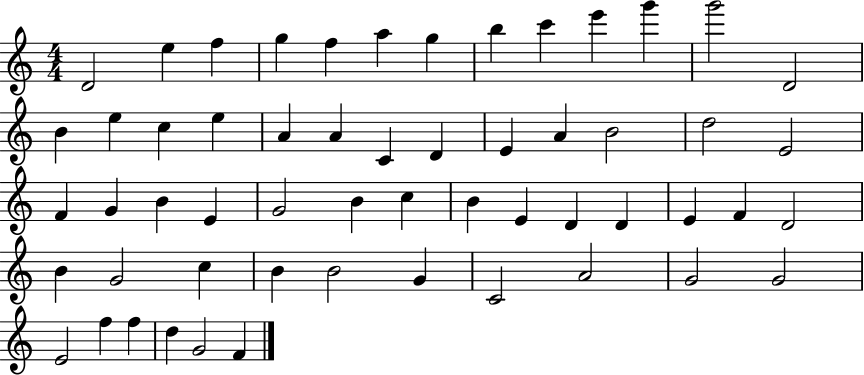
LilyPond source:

{
  \clef treble
  \numericTimeSignature
  \time 4/4
  \key c \major
  d'2 e''4 f''4 | g''4 f''4 a''4 g''4 | b''4 c'''4 e'''4 g'''4 | g'''2 d'2 | \break b'4 e''4 c''4 e''4 | a'4 a'4 c'4 d'4 | e'4 a'4 b'2 | d''2 e'2 | \break f'4 g'4 b'4 e'4 | g'2 b'4 c''4 | b'4 e'4 d'4 d'4 | e'4 f'4 d'2 | \break b'4 g'2 c''4 | b'4 b'2 g'4 | c'2 a'2 | g'2 g'2 | \break e'2 f''4 f''4 | d''4 g'2 f'4 | \bar "|."
}